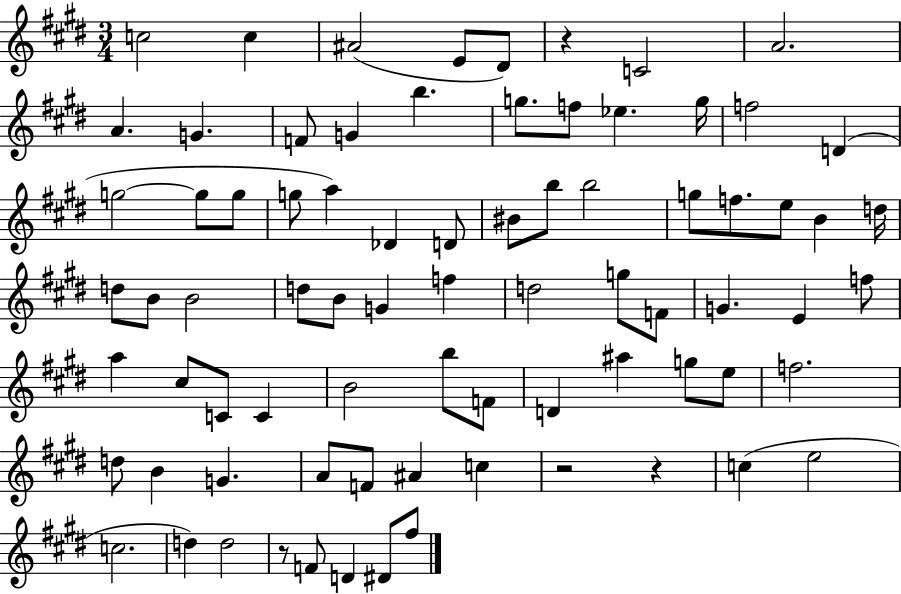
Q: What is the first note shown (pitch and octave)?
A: C5